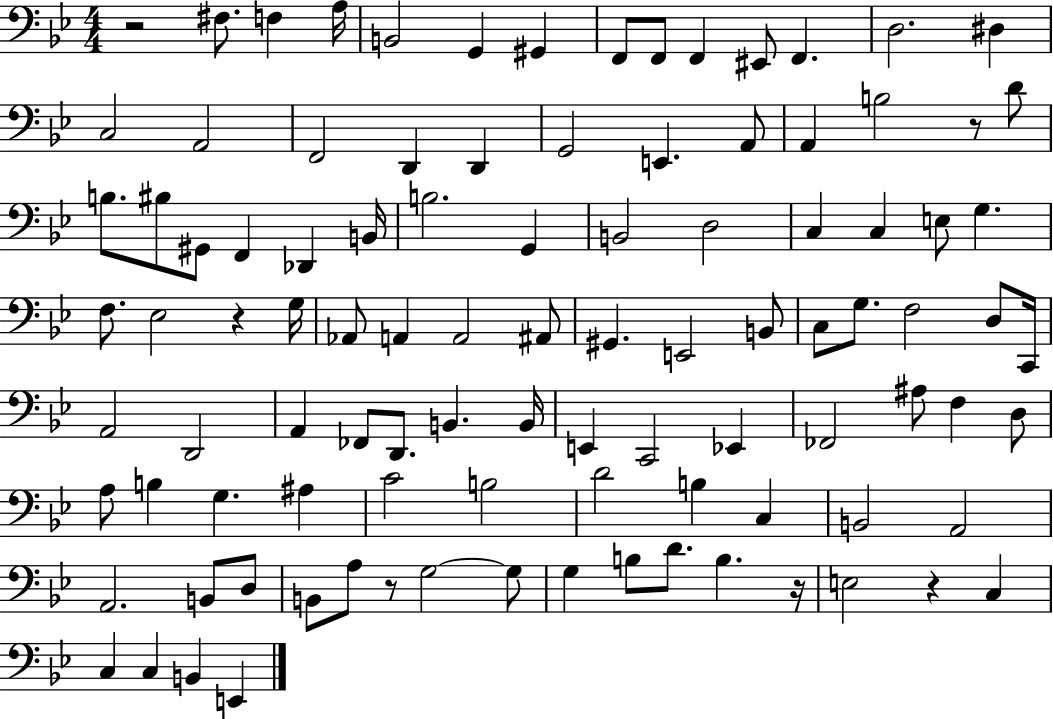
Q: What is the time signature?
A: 4/4